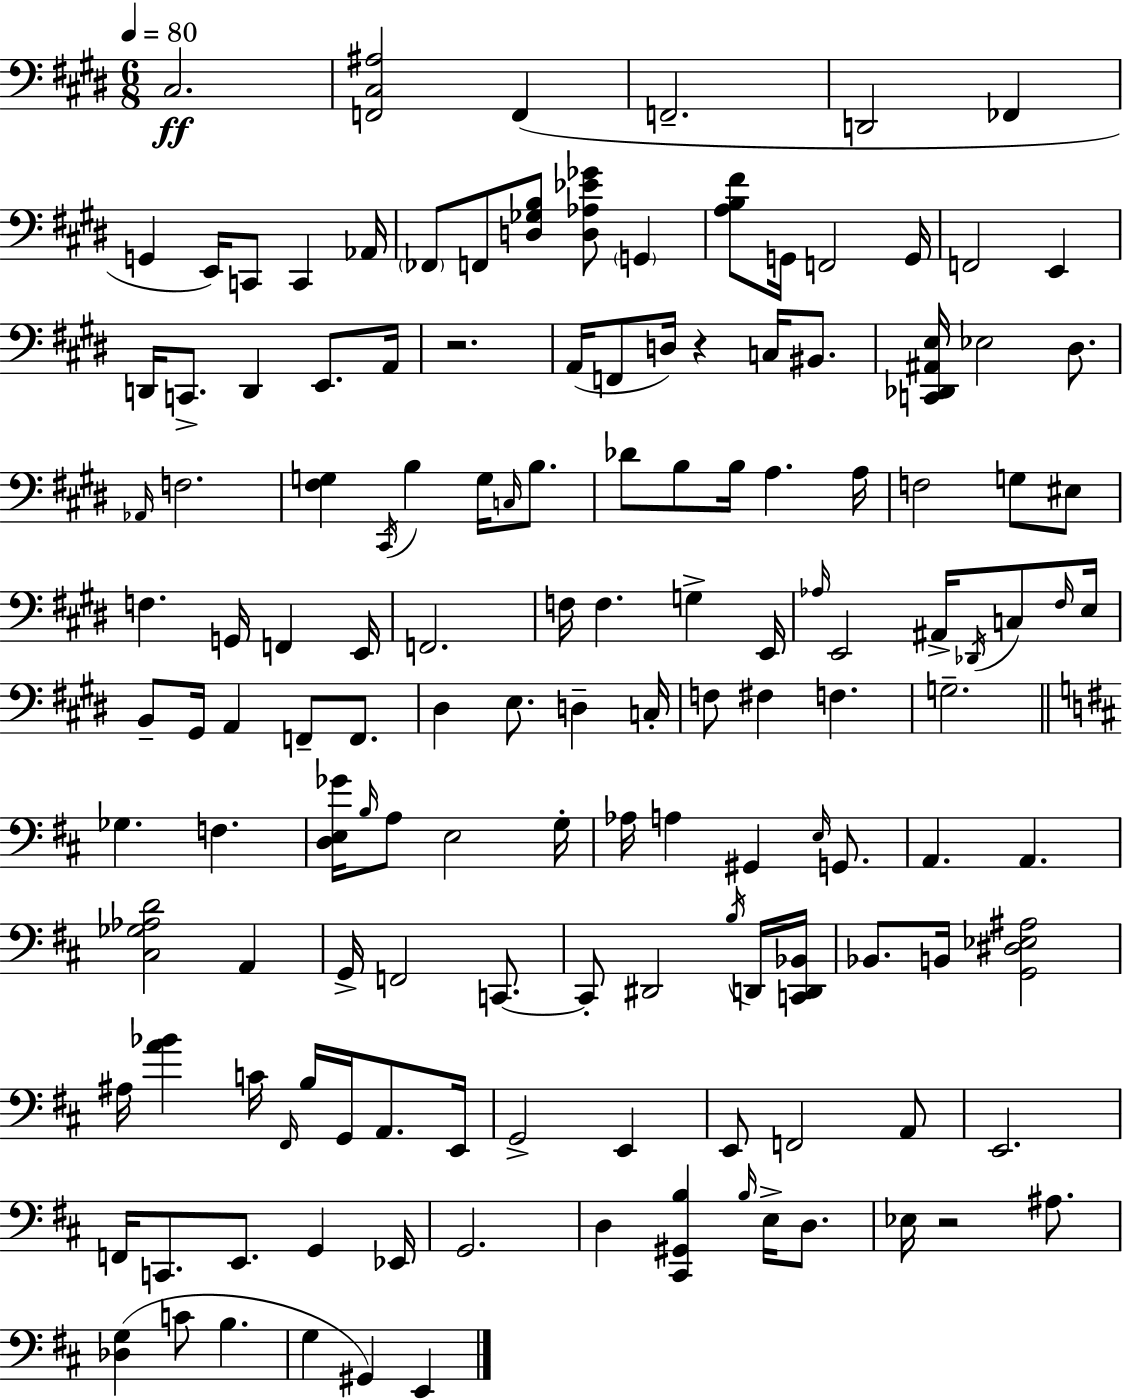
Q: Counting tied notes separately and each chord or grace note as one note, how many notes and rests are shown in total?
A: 143